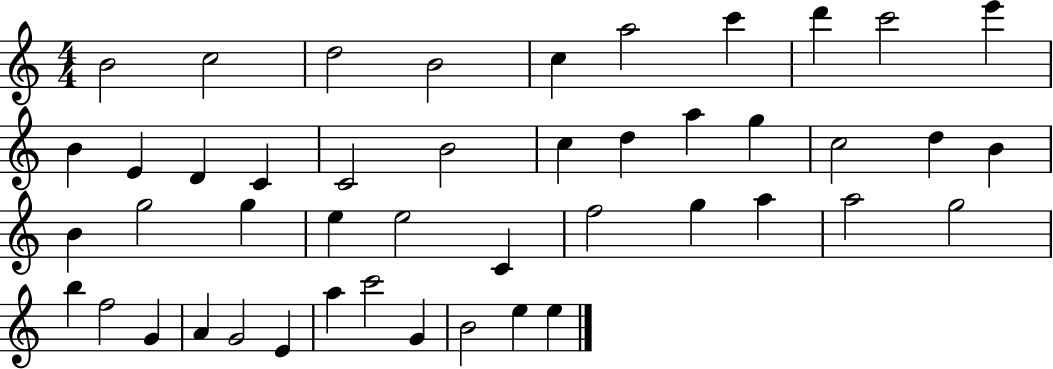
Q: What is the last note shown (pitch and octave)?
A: E5